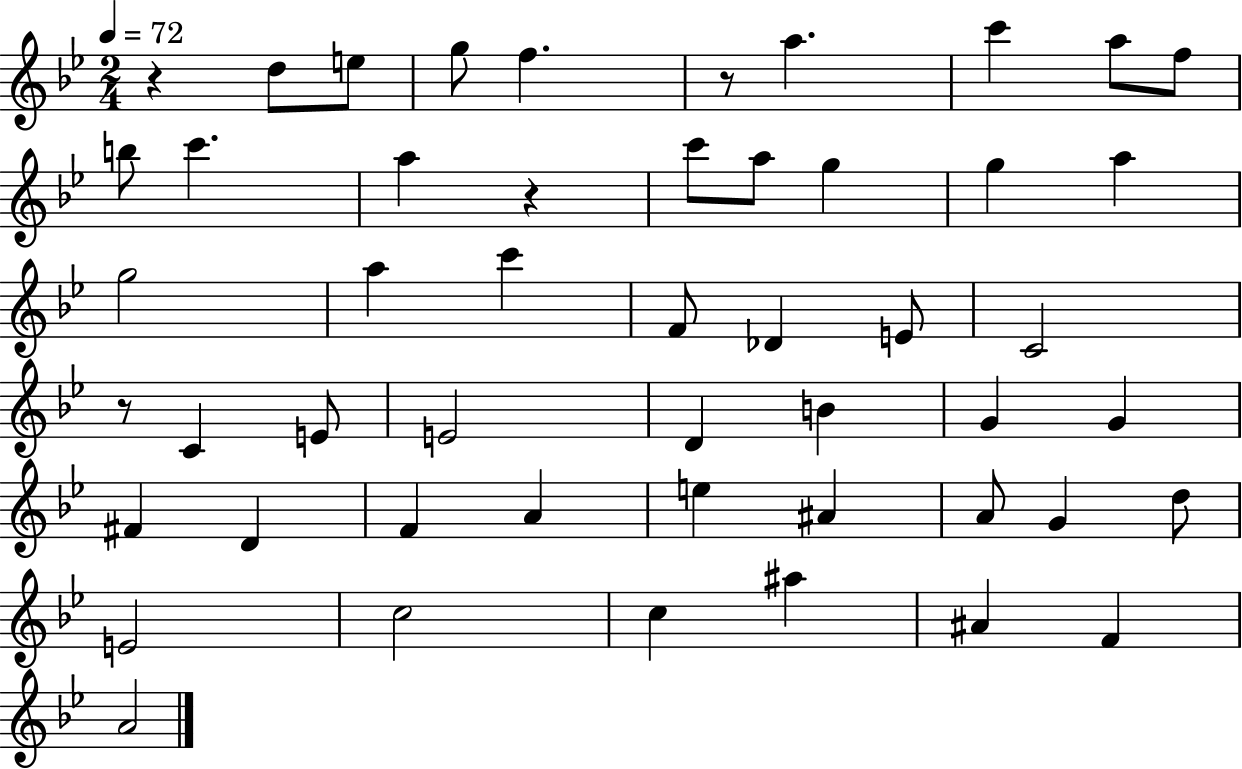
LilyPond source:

{
  \clef treble
  \numericTimeSignature
  \time 2/4
  \key bes \major
  \tempo 4 = 72
  r4 d''8 e''8 | g''8 f''4. | r8 a''4. | c'''4 a''8 f''8 | \break b''8 c'''4. | a''4 r4 | c'''8 a''8 g''4 | g''4 a''4 | \break g''2 | a''4 c'''4 | f'8 des'4 e'8 | c'2 | \break r8 c'4 e'8 | e'2 | d'4 b'4 | g'4 g'4 | \break fis'4 d'4 | f'4 a'4 | e''4 ais'4 | a'8 g'4 d''8 | \break e'2 | c''2 | c''4 ais''4 | ais'4 f'4 | \break a'2 | \bar "|."
}